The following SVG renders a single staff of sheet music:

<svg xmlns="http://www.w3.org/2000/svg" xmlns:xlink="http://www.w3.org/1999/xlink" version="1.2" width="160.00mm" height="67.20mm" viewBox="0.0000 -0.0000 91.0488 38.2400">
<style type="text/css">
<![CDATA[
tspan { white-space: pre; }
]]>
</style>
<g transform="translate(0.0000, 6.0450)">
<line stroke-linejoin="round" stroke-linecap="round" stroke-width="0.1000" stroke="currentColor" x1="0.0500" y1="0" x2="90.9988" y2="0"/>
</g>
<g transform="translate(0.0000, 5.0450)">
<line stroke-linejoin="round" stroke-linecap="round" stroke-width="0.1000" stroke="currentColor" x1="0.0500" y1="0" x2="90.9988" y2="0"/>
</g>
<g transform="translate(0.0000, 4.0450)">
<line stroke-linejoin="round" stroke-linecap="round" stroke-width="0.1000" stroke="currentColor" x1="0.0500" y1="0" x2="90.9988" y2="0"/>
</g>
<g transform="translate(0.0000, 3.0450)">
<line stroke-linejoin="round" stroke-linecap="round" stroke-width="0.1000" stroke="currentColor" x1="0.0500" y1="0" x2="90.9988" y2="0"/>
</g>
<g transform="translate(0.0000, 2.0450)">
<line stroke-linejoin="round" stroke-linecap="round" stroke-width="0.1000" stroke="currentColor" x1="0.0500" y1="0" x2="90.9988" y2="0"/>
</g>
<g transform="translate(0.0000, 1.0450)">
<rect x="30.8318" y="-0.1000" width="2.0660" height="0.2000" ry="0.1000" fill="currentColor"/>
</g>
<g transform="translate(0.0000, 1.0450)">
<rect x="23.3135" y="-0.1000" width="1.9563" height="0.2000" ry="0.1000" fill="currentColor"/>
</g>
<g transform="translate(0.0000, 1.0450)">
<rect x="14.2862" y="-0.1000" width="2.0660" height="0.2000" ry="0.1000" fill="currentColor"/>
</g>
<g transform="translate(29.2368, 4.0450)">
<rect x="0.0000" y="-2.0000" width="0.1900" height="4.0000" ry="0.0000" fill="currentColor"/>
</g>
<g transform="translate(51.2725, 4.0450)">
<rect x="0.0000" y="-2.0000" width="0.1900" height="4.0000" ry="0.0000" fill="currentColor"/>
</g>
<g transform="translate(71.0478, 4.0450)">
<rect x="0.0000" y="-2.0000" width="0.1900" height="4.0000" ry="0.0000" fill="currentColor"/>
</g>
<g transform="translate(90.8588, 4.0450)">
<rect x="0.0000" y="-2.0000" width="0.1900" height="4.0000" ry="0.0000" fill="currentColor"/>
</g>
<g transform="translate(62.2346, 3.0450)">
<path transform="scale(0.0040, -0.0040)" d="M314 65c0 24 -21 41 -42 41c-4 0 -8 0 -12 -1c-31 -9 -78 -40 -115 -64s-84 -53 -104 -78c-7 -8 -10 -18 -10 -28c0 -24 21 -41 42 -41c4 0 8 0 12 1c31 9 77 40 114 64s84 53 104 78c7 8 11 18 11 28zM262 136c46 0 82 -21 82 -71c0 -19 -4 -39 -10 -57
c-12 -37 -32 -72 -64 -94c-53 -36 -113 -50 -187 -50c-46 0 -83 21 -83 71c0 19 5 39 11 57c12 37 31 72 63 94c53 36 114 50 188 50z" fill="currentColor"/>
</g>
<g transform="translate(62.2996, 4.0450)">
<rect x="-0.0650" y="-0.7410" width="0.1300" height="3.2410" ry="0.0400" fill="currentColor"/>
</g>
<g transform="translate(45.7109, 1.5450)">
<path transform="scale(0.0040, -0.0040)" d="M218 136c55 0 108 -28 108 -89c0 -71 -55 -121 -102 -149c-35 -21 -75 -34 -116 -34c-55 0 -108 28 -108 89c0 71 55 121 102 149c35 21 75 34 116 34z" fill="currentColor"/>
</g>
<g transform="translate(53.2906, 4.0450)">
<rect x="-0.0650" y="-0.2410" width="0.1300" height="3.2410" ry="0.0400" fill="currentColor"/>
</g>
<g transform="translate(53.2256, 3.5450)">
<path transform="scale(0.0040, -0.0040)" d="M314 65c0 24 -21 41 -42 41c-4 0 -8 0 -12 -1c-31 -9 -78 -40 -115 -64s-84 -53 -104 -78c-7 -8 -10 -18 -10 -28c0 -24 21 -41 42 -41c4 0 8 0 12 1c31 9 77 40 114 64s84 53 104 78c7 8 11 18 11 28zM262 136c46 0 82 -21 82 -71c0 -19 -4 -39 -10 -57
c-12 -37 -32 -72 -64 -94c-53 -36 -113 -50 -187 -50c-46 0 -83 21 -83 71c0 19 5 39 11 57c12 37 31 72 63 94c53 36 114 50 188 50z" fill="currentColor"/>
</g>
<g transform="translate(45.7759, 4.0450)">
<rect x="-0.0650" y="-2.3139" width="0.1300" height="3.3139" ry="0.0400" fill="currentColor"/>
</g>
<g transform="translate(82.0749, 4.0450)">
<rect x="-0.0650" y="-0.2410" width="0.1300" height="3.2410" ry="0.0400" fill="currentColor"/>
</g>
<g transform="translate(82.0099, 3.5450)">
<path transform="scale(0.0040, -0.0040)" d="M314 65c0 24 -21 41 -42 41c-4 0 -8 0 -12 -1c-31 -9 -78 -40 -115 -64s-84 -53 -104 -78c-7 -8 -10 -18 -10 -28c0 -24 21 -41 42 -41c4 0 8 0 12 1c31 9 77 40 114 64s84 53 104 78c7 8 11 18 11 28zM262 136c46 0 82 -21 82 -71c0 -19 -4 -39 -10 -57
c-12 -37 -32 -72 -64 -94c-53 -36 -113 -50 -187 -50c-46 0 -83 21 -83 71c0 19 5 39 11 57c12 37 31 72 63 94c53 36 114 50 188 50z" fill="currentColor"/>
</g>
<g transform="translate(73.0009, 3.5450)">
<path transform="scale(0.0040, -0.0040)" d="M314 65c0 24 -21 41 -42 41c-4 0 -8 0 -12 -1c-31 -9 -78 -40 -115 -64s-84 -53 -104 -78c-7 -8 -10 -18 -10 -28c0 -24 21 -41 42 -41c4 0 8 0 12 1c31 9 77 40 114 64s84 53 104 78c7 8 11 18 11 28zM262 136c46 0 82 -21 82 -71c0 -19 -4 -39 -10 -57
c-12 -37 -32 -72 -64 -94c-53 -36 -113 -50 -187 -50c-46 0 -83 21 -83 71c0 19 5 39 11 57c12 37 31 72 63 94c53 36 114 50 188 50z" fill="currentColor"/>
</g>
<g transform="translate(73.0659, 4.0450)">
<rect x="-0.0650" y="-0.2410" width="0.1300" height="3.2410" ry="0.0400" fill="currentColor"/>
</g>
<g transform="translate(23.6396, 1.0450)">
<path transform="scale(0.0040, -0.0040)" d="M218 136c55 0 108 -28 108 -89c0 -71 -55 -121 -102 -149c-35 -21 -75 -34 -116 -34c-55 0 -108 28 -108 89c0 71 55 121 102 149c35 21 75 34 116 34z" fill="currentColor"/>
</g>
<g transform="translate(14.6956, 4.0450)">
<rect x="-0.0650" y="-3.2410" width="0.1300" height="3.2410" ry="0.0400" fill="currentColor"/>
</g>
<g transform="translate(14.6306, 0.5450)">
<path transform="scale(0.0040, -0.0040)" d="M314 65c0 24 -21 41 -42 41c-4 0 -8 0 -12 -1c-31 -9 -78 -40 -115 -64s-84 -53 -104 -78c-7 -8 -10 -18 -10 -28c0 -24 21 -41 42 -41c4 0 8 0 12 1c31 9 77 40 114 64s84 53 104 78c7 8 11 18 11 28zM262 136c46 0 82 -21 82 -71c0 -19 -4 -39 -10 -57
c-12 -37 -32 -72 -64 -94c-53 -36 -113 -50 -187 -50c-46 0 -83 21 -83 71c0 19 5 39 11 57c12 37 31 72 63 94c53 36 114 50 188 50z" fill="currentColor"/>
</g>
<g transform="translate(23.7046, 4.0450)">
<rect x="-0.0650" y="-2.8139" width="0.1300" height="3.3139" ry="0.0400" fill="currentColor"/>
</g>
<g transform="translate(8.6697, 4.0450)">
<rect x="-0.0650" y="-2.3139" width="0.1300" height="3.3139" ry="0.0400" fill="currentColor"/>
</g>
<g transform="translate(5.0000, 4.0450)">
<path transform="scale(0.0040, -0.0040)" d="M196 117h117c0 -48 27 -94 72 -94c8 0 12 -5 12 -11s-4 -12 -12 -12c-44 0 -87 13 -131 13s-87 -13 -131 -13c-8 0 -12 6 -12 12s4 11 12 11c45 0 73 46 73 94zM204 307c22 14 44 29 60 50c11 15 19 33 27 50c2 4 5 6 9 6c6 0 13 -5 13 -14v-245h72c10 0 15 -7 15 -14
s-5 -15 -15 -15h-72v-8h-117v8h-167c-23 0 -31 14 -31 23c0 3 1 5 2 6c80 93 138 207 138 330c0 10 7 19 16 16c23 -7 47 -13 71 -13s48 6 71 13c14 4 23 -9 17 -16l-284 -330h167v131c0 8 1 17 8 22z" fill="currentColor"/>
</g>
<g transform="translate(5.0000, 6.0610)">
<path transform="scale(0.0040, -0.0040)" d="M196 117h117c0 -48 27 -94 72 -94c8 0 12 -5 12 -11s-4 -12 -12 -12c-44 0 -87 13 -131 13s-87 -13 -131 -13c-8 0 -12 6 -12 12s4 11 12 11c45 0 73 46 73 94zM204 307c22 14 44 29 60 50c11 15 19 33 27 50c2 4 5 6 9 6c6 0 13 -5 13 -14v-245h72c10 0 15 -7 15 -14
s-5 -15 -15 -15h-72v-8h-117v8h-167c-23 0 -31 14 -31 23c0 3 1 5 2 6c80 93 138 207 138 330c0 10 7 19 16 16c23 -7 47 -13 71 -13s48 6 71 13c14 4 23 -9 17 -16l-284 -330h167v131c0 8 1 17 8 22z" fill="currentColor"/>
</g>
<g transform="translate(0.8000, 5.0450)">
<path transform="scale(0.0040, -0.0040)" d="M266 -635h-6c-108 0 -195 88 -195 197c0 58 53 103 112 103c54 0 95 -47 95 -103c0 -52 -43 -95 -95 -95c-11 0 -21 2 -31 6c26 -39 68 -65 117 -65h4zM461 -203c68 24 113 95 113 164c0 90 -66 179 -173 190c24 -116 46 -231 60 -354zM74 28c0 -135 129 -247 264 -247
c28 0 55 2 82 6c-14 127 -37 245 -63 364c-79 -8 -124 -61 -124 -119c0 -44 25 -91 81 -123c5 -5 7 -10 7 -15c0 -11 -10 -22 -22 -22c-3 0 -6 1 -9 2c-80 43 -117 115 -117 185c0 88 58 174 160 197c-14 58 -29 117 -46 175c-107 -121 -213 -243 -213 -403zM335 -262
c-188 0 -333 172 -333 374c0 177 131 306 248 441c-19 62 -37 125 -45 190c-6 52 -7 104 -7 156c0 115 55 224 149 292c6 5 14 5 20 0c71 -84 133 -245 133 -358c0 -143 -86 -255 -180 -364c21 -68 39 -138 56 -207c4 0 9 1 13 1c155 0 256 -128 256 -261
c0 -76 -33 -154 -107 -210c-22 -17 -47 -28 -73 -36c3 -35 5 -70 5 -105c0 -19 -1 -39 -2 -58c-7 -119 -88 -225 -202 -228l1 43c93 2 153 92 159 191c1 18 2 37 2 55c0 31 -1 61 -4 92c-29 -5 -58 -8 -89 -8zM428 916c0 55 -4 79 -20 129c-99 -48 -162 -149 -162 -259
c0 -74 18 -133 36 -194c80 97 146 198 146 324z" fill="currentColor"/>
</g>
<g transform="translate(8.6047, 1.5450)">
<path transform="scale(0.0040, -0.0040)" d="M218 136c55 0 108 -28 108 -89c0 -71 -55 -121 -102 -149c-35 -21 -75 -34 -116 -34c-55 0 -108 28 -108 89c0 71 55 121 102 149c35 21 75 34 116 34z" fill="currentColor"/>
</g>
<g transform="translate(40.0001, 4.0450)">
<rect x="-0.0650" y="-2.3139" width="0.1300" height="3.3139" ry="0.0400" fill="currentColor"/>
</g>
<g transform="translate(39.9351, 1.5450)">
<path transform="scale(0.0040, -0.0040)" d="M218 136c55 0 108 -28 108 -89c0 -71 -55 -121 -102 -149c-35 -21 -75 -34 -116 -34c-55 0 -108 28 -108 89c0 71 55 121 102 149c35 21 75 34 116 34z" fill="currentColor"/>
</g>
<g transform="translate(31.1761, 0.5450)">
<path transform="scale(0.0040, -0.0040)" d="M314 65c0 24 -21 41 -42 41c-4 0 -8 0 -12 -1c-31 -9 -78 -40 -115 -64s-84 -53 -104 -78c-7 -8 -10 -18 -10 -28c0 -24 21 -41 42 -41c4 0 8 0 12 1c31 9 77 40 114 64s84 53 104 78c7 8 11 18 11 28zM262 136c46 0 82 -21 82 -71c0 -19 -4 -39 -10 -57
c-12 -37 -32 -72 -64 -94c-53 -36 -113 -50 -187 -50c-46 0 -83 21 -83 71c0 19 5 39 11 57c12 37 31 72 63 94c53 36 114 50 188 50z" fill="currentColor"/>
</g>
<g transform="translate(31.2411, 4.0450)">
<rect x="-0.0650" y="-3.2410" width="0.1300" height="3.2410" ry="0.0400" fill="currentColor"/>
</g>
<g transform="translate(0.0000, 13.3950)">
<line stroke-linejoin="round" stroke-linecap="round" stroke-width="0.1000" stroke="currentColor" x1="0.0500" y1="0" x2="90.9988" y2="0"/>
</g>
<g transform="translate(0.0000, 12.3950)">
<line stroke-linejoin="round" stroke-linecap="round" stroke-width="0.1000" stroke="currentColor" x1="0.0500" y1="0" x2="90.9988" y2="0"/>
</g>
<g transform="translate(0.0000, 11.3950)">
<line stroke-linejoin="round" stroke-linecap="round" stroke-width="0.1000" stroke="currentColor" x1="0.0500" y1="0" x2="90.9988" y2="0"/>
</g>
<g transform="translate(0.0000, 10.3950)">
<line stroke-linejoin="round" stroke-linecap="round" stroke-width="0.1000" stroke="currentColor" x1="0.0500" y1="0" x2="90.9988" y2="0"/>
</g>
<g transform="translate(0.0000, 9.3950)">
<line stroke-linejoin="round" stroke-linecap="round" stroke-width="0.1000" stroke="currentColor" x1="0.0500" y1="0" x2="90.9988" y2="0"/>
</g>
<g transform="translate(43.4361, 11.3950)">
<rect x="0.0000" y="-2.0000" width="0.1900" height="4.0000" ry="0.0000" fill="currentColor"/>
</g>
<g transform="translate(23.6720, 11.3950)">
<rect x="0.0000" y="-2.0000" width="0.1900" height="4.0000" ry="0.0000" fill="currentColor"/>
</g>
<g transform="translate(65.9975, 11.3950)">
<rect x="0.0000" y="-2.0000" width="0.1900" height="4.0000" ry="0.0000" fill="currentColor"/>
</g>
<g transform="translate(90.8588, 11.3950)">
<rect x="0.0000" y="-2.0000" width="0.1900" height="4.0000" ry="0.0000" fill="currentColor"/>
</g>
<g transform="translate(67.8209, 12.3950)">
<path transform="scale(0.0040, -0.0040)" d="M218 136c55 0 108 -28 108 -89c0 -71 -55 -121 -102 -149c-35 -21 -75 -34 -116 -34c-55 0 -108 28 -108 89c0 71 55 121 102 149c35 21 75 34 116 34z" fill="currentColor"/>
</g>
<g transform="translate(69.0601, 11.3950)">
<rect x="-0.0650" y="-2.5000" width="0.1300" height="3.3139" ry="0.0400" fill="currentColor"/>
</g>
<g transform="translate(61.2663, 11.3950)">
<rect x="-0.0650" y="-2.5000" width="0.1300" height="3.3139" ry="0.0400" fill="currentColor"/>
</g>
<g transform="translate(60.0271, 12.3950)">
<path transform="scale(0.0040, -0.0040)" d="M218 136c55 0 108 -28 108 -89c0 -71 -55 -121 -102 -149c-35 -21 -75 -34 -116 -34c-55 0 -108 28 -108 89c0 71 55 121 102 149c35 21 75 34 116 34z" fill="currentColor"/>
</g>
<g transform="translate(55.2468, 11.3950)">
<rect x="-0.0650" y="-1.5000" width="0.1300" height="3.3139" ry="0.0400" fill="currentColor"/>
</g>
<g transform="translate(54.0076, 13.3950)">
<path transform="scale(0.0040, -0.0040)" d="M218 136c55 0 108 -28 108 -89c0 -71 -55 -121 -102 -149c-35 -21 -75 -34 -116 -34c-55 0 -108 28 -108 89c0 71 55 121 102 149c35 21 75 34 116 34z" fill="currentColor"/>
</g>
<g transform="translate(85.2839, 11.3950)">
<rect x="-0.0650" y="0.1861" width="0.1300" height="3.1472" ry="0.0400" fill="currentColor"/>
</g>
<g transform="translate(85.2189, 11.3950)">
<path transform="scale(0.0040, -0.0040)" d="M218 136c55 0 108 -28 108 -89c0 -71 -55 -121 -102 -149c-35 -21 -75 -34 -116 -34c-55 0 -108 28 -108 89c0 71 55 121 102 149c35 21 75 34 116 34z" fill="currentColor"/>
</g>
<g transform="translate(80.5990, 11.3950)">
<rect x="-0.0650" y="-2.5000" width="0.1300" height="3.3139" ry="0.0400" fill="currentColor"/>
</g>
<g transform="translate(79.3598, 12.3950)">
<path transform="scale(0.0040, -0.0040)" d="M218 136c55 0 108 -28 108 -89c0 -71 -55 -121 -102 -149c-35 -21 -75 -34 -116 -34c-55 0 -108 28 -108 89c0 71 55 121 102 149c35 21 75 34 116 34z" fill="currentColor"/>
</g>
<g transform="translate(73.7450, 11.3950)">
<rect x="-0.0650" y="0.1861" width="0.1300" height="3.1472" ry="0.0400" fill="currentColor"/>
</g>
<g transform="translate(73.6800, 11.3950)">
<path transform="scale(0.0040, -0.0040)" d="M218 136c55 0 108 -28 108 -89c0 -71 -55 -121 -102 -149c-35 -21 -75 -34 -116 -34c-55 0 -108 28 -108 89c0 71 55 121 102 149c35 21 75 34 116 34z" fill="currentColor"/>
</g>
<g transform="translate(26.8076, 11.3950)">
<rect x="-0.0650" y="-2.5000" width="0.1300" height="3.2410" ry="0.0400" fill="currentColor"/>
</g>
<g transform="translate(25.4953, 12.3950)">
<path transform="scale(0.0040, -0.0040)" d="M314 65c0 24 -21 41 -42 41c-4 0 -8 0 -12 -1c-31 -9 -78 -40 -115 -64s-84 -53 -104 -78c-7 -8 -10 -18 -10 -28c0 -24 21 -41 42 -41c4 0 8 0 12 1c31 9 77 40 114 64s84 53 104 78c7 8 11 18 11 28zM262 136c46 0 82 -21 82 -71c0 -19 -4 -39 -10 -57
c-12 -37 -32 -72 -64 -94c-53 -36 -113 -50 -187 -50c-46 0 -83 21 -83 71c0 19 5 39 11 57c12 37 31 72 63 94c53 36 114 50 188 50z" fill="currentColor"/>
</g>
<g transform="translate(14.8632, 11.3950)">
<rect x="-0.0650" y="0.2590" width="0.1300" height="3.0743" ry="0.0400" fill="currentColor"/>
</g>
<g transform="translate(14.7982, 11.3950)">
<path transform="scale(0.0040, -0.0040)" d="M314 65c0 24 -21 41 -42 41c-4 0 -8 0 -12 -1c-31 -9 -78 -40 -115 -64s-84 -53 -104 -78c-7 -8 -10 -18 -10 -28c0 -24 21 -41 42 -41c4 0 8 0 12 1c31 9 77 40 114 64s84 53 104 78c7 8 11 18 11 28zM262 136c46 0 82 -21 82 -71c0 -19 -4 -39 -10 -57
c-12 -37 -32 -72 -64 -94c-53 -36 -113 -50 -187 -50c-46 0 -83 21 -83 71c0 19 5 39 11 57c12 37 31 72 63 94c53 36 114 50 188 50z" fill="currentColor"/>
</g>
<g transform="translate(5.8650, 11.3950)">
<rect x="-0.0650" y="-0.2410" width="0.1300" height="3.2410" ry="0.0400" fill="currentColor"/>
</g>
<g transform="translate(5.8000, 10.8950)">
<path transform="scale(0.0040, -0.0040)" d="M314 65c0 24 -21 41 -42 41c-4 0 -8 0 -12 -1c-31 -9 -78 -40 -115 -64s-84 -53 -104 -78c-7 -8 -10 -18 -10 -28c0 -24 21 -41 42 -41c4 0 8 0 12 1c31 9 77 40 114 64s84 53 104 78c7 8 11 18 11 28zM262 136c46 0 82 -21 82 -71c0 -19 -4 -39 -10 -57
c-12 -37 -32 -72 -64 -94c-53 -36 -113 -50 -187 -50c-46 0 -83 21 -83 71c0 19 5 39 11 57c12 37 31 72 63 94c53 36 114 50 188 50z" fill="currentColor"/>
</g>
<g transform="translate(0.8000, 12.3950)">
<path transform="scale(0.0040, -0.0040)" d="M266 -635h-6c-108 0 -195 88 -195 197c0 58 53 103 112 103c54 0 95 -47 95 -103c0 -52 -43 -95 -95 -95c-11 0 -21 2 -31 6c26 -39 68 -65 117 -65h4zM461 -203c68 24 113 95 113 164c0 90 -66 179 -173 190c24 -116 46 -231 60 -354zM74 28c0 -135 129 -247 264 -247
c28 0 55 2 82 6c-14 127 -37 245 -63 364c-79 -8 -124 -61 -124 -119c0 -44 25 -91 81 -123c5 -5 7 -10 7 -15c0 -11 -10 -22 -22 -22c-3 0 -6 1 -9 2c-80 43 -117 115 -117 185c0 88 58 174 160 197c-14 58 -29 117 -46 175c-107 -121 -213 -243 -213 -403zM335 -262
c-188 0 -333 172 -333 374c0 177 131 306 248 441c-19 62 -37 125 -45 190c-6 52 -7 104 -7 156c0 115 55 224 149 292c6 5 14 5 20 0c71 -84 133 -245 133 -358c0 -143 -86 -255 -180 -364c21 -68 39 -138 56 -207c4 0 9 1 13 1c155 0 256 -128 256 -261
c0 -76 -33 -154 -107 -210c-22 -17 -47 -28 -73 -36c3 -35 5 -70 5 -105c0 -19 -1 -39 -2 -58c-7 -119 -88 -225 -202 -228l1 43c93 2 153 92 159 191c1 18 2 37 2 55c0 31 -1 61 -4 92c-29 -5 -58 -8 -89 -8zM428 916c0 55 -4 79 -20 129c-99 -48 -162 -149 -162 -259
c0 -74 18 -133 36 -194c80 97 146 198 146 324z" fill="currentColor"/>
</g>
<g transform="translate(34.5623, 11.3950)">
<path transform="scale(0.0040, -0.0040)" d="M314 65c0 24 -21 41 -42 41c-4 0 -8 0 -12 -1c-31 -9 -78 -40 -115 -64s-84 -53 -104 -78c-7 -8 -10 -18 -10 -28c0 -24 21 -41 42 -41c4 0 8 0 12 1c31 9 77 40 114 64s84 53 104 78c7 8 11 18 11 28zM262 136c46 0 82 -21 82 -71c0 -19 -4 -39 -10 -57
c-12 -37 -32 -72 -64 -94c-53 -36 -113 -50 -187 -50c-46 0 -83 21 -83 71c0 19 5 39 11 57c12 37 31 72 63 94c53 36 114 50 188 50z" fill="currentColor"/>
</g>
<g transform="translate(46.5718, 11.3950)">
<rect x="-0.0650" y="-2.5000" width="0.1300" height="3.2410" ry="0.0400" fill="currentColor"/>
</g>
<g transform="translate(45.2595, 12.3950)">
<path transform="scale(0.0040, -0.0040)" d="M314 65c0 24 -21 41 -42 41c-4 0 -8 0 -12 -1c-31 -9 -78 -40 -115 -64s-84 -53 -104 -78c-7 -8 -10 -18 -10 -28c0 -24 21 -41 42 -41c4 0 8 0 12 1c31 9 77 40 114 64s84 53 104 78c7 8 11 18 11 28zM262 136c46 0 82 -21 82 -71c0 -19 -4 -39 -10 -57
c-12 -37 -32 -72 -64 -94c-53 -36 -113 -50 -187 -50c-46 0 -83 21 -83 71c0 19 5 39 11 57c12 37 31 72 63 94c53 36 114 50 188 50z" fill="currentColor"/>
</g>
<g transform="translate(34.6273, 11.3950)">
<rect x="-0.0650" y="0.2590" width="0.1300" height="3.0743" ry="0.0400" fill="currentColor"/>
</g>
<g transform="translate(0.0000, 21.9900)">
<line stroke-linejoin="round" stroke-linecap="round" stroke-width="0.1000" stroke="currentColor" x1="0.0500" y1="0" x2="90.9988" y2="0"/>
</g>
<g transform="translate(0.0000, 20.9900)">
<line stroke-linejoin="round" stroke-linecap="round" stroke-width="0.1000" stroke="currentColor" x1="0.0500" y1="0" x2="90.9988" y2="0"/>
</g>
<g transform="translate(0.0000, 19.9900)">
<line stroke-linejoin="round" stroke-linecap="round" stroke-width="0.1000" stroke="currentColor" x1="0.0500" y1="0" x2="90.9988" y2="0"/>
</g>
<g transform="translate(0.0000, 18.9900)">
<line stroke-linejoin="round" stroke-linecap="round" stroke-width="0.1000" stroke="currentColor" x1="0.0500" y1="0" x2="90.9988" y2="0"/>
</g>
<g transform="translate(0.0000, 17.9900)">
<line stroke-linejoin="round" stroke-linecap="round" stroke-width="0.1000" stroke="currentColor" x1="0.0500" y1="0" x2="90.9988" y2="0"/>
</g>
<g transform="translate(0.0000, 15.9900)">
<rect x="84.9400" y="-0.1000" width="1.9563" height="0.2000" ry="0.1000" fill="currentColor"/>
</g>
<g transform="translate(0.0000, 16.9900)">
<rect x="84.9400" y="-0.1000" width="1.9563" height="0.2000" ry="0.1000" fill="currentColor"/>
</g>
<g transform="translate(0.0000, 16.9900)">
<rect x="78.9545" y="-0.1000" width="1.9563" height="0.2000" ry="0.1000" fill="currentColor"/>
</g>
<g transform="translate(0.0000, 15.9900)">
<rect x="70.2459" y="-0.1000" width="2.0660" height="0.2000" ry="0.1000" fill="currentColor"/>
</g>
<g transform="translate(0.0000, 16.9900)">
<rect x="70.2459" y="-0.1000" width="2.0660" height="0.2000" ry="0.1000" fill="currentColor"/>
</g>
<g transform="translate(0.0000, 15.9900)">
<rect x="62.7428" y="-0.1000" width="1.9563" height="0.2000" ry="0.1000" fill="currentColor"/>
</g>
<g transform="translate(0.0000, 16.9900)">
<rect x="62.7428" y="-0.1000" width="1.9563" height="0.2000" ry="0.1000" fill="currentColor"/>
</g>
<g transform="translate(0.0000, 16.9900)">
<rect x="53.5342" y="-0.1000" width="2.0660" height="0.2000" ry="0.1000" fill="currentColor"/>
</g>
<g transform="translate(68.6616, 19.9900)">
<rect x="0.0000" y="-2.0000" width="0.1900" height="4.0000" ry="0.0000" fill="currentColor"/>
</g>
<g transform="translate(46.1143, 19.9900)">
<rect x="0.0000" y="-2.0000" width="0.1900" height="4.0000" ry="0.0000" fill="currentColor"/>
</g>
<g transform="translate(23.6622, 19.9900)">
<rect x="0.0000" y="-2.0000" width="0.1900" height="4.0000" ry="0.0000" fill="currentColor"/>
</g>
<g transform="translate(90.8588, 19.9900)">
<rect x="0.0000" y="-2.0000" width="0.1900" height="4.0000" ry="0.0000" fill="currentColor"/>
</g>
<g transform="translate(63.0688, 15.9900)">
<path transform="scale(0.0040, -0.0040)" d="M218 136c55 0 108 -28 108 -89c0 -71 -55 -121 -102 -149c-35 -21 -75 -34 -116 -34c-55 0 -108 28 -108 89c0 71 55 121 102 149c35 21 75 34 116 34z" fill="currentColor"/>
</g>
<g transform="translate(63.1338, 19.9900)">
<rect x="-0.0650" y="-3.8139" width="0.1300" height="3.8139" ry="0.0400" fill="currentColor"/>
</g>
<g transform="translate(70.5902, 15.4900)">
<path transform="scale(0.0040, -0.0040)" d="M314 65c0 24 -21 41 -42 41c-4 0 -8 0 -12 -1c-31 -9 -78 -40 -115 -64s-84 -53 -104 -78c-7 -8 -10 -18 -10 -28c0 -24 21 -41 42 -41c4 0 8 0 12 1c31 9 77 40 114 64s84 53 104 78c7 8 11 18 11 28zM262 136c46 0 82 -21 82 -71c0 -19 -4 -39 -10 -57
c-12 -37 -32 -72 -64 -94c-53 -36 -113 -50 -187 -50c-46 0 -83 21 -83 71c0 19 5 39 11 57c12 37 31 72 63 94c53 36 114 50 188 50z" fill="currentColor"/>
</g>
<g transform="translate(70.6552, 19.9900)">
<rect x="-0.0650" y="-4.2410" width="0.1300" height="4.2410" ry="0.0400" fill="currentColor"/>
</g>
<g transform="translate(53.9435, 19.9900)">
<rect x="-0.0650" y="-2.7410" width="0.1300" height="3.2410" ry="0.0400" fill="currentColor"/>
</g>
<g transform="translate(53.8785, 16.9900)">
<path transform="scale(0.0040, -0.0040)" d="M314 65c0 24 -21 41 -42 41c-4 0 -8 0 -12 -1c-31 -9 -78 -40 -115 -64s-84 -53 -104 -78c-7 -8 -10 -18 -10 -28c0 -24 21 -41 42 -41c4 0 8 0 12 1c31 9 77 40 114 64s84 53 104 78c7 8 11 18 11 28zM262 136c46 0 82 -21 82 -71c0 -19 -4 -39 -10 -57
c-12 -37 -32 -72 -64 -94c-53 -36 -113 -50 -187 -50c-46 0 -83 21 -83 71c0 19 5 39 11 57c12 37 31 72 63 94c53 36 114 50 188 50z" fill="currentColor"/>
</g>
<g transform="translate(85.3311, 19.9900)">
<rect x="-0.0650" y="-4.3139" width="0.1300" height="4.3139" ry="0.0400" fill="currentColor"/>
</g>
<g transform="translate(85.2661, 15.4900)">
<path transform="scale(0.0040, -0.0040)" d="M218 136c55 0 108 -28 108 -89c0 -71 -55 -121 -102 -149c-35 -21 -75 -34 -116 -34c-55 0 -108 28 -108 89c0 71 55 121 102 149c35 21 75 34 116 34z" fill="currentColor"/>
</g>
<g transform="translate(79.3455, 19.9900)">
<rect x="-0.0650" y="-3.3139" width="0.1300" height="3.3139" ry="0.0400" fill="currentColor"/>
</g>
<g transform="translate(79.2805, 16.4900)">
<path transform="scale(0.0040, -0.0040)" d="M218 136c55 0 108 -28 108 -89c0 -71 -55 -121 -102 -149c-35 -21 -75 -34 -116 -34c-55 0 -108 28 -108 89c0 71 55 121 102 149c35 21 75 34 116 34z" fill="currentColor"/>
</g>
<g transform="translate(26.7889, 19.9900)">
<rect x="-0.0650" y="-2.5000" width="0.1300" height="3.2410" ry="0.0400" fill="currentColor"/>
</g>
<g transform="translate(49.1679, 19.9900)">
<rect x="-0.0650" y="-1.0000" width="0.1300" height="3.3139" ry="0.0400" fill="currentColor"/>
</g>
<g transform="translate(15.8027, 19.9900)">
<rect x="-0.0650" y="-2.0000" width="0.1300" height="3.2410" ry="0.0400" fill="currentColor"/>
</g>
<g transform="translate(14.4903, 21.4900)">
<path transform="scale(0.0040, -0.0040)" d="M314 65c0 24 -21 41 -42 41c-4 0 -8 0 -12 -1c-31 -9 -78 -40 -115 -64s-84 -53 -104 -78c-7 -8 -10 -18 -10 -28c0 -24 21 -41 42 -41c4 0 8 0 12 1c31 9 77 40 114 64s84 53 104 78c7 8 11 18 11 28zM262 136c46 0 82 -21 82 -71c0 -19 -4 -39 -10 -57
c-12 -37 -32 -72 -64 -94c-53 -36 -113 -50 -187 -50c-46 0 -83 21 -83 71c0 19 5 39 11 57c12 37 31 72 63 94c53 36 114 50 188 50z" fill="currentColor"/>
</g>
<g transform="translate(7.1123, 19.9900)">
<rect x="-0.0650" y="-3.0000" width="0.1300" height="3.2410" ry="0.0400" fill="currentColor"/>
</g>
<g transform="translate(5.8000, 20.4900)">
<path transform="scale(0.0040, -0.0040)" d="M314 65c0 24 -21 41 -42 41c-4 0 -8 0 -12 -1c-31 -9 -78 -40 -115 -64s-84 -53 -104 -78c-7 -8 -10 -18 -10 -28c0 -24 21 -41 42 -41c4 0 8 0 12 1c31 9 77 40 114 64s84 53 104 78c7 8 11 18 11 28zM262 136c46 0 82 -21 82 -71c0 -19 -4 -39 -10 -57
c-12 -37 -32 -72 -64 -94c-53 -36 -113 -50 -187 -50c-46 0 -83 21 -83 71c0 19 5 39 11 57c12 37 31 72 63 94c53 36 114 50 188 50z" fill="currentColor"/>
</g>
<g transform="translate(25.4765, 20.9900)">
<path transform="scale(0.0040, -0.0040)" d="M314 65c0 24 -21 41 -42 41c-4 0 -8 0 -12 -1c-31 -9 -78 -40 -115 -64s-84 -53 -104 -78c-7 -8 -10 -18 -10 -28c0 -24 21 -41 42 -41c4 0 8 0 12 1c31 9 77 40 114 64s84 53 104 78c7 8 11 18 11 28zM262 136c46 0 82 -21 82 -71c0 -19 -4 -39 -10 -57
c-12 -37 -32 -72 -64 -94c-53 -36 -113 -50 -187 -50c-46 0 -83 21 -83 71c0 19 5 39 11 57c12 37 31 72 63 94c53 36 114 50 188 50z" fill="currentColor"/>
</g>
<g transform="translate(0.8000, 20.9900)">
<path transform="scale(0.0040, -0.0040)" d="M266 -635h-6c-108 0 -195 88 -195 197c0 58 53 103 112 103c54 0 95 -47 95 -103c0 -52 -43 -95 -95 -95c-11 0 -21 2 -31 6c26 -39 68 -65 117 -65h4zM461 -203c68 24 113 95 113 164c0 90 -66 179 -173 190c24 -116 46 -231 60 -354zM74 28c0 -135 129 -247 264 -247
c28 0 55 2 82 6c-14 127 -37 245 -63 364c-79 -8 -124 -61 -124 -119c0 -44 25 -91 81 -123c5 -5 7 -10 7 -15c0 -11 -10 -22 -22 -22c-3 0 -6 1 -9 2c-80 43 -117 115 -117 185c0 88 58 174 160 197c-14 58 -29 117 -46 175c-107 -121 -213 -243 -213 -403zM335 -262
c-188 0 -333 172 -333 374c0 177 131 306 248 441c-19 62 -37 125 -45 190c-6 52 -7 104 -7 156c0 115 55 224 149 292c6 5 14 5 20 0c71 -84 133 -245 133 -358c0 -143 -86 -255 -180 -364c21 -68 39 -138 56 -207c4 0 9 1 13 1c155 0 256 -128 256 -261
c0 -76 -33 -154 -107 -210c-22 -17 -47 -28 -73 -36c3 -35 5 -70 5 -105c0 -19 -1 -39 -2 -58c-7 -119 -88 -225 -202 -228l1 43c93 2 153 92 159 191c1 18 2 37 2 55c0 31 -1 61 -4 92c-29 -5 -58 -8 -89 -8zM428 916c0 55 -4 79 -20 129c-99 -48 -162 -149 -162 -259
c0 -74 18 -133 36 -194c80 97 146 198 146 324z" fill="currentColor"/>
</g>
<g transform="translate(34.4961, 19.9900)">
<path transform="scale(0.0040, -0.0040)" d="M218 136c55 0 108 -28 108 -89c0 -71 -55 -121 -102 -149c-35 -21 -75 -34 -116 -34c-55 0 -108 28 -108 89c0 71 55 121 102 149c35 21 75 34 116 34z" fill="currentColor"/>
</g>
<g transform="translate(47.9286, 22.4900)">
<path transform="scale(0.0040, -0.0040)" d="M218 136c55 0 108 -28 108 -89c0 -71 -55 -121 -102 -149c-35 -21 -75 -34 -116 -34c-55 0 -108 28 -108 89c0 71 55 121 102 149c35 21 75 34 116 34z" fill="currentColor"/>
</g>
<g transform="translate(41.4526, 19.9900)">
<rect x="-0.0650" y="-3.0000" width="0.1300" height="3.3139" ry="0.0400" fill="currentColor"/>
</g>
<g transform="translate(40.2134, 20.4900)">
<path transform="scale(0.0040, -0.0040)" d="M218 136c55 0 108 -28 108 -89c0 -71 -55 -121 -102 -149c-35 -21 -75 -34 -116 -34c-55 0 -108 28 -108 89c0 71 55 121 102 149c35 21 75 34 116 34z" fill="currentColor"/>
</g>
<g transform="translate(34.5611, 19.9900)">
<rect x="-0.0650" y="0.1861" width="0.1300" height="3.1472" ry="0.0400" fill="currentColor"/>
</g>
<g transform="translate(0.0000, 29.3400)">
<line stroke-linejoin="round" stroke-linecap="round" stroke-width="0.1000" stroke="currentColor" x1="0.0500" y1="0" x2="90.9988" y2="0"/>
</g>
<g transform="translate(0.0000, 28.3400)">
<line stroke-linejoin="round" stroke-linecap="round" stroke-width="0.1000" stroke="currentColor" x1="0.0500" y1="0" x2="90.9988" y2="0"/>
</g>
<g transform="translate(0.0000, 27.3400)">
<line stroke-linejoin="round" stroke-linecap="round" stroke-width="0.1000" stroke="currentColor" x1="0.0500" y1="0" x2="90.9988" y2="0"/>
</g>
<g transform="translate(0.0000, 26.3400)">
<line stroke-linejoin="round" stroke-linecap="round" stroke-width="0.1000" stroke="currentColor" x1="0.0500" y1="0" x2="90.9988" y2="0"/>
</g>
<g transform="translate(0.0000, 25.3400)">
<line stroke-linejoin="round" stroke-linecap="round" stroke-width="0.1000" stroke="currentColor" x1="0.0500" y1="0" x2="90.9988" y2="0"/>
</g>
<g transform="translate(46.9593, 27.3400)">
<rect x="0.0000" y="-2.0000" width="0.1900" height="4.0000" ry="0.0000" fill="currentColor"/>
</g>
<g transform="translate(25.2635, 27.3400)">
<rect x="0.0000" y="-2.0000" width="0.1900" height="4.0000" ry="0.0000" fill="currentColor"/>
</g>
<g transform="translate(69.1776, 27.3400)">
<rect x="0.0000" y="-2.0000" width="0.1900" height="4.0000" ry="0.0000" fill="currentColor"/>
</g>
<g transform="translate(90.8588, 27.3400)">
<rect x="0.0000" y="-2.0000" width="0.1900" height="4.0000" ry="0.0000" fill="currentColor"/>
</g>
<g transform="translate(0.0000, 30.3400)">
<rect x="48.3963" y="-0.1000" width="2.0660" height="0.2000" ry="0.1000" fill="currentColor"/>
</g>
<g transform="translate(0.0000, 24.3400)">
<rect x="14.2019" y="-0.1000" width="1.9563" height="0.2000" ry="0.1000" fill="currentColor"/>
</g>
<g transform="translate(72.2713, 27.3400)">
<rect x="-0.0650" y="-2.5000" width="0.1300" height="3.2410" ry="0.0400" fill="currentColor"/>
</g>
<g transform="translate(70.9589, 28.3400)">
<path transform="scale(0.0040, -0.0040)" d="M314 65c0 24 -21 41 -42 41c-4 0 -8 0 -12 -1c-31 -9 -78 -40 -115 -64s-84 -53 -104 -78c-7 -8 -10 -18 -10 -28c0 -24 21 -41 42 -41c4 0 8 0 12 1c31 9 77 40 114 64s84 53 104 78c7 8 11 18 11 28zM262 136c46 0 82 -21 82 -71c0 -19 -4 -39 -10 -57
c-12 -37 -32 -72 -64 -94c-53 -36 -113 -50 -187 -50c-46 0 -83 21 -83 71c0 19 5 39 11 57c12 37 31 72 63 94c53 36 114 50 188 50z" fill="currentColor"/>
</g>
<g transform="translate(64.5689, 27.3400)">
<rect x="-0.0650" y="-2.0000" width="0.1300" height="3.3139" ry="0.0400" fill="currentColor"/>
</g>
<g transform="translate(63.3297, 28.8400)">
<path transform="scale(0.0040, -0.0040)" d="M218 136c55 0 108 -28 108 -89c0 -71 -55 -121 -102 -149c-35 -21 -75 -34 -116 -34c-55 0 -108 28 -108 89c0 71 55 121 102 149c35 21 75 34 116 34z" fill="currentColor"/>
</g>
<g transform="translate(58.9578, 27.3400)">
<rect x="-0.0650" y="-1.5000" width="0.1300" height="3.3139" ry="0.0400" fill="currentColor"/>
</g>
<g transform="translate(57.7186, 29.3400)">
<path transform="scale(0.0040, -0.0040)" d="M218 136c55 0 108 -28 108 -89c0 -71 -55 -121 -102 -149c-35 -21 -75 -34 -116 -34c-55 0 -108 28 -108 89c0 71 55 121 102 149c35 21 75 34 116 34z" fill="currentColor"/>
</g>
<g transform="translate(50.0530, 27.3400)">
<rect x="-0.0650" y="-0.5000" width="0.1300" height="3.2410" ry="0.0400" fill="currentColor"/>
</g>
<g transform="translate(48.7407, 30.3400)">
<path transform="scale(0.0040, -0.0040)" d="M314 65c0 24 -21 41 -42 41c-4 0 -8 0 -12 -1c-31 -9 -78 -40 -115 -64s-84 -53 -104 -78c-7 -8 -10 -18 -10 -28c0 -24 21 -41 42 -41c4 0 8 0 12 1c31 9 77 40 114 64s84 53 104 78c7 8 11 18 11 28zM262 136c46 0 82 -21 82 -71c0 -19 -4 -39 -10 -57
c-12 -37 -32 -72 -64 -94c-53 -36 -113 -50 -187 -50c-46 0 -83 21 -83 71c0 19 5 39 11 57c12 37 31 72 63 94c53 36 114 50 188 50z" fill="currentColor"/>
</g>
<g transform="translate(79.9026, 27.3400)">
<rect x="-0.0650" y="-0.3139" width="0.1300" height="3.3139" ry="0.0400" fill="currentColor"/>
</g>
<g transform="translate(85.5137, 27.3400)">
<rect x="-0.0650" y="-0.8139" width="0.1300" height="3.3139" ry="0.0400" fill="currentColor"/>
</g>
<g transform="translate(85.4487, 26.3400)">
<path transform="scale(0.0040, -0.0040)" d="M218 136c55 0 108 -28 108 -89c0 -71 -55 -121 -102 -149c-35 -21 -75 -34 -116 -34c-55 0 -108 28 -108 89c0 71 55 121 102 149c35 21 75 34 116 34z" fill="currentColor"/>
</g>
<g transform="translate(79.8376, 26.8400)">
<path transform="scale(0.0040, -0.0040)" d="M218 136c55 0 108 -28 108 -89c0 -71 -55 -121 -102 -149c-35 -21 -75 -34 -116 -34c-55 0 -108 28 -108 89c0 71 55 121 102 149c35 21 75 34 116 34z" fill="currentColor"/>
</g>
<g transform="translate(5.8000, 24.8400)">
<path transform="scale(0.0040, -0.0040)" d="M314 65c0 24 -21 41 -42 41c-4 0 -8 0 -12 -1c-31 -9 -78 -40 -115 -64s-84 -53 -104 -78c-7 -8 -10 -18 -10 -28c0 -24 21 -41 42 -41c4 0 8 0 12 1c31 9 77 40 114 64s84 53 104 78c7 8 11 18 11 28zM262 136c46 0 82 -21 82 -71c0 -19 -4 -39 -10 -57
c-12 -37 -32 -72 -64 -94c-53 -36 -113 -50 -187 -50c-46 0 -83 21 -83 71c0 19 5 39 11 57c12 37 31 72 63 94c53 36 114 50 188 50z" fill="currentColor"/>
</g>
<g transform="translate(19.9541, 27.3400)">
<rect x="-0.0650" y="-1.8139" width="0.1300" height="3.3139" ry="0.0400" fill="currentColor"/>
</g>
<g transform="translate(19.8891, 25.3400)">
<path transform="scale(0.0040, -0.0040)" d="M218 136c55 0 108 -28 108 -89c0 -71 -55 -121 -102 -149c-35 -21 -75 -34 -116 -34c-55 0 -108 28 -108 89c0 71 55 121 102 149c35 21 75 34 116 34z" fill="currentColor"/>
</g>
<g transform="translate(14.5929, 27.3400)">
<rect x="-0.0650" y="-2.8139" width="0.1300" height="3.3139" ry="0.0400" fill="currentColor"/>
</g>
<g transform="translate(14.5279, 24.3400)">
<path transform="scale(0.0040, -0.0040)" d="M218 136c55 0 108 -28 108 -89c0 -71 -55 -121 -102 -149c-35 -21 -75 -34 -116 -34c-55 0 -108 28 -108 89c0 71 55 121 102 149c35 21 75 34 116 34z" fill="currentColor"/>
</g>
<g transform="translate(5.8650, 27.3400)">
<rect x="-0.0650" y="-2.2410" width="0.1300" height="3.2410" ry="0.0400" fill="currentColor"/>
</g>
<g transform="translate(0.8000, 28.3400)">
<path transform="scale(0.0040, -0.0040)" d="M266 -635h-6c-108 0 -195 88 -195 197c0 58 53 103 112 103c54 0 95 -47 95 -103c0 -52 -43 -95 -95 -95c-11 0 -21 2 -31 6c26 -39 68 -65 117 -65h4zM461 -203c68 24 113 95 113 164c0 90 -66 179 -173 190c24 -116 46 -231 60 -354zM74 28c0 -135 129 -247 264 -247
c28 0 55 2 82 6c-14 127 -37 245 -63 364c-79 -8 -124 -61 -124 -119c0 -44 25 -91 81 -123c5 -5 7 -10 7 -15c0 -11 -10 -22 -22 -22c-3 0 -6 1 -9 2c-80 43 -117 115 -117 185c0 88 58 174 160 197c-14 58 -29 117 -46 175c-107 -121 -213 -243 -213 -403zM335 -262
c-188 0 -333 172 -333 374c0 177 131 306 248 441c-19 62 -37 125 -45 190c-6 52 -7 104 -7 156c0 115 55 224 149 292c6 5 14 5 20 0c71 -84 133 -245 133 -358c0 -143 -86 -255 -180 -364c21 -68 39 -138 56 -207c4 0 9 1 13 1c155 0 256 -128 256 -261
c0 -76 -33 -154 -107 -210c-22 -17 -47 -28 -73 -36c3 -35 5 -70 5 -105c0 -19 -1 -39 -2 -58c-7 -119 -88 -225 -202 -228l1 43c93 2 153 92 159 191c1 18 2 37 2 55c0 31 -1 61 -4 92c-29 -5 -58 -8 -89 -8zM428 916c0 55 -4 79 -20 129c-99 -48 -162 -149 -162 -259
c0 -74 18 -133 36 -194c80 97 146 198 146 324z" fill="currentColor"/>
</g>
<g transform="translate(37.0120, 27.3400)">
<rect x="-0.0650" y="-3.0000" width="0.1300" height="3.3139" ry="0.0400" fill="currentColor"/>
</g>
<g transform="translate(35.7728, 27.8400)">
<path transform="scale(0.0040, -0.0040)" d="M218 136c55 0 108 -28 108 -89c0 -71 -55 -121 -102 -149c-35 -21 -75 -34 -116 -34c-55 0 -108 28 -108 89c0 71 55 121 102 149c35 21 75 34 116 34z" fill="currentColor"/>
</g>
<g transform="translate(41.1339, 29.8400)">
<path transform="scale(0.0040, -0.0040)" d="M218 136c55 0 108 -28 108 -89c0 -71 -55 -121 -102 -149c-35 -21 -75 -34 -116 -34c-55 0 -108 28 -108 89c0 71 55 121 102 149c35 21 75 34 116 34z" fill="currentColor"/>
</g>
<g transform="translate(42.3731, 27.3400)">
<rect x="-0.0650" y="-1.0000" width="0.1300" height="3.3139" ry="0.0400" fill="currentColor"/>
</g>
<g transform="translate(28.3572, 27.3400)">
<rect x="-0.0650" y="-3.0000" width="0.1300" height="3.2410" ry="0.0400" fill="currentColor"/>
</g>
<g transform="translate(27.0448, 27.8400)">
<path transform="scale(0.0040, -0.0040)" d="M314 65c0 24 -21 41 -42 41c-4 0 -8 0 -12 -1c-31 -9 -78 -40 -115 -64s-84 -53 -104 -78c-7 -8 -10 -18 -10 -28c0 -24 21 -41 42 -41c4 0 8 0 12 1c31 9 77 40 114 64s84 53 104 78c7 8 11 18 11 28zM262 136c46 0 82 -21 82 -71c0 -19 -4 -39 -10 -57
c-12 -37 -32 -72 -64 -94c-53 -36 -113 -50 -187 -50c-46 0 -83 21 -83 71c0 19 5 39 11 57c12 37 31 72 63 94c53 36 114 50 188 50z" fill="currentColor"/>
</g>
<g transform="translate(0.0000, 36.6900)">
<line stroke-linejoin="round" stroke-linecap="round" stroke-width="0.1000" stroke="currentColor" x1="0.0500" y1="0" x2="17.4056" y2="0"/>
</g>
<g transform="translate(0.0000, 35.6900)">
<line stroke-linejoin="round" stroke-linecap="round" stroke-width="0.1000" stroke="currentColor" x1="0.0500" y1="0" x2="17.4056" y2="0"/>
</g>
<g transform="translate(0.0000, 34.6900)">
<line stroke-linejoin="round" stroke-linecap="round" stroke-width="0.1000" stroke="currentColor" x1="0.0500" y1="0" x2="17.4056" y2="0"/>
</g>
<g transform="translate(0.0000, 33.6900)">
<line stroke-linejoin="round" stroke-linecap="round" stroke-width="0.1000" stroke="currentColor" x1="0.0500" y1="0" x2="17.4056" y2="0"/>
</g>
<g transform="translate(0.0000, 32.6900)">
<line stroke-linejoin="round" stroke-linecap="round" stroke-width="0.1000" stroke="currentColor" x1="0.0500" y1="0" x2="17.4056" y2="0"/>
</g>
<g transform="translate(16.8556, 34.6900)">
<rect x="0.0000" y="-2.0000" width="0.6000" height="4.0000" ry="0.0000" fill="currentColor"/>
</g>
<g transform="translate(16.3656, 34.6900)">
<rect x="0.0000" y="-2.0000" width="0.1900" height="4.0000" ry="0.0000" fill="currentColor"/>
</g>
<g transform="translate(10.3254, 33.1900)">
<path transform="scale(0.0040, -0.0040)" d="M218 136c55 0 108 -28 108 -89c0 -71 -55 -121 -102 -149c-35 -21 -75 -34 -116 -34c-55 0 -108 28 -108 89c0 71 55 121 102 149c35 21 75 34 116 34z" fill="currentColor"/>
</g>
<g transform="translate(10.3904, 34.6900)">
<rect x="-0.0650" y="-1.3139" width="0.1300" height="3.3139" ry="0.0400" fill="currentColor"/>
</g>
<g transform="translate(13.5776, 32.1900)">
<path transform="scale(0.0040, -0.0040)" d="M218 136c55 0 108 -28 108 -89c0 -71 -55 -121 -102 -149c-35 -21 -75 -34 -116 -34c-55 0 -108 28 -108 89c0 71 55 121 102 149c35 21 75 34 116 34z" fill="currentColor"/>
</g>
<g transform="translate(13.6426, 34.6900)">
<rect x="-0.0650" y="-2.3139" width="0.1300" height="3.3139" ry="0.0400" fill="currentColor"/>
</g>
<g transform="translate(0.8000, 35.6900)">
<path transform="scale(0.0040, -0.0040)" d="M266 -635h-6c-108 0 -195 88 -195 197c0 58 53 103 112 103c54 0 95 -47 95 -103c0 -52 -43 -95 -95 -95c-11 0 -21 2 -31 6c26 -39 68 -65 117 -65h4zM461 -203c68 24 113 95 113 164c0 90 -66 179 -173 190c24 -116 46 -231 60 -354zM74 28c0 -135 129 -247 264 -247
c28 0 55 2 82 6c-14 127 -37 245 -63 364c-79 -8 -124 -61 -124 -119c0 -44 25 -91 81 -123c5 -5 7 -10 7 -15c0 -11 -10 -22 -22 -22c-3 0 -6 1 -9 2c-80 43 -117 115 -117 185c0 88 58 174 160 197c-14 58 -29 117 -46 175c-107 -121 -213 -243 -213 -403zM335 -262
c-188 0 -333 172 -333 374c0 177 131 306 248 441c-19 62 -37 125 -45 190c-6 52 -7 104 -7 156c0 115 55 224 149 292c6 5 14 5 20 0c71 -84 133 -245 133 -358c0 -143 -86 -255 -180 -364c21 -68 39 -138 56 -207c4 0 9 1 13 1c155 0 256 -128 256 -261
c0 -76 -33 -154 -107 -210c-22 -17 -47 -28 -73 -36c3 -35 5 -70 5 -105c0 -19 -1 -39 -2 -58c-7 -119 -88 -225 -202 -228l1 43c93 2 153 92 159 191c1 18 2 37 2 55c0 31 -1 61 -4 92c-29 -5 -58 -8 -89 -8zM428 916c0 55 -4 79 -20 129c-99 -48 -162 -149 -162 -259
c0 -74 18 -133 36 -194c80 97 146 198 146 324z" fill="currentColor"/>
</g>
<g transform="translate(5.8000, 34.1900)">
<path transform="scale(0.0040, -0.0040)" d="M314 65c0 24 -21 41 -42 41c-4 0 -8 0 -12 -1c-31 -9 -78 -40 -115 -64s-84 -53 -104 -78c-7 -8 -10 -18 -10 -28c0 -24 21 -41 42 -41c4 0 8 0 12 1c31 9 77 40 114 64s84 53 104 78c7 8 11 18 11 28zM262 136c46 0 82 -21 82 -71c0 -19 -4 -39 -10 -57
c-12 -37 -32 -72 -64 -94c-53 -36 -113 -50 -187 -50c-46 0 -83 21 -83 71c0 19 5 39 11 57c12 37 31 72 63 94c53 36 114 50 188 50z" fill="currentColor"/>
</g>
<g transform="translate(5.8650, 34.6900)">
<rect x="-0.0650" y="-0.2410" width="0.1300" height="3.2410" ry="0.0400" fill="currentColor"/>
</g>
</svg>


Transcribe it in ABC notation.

X:1
T:
M:4/4
L:1/8
K:C
g2 b4 a2 | b4 g2 g2 | c4 d4 | c4 c4 |
c4 B4 | G4 B4 | G4 E2 G2 | G2 B2 G2 B2 |
A4 F4 | G4 B2 A2 | D2 a4 c'2 | d'4 b2 d'2 |
g4 a2 f2 | A4 A2 D2 | C4 E2 F2 | G4 c2 d2 |
c4 e2 g2 |]